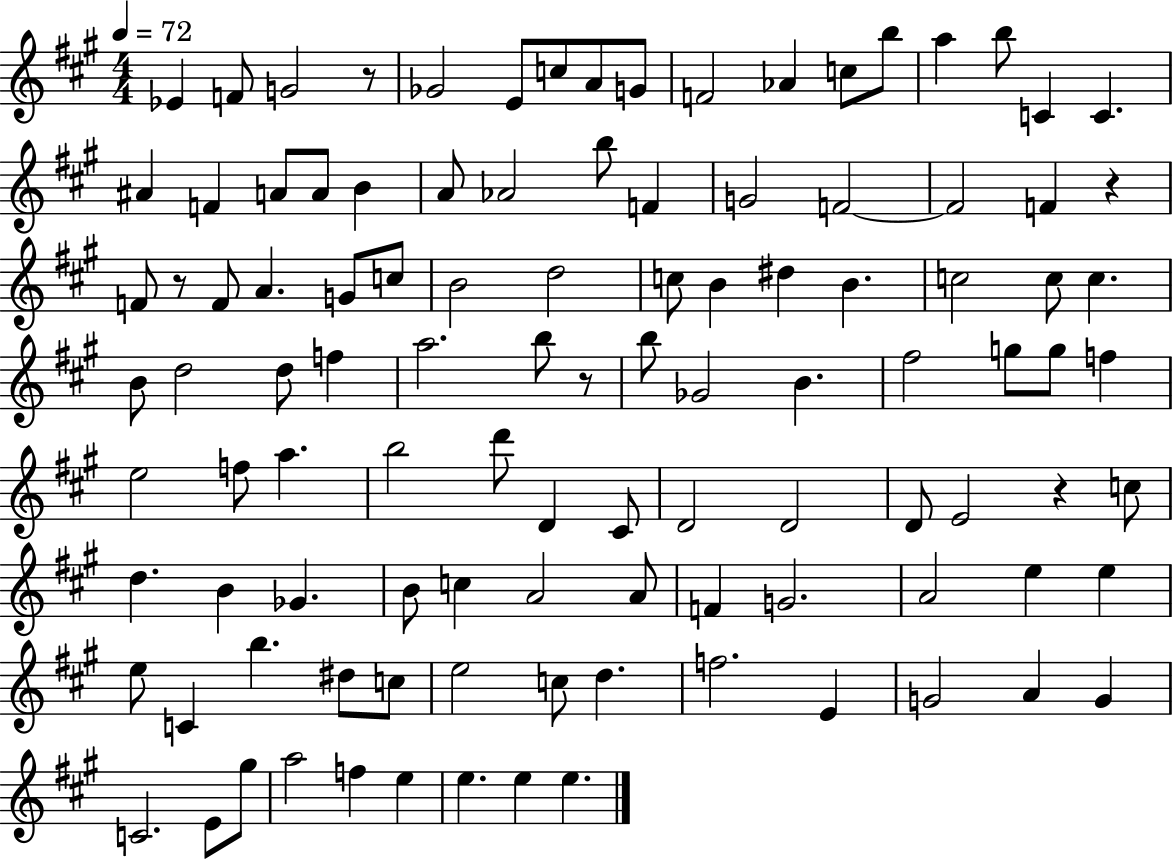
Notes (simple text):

Eb4/q F4/e G4/h R/e Gb4/h E4/e C5/e A4/e G4/e F4/h Ab4/q C5/e B5/e A5/q B5/e C4/q C4/q. A#4/q F4/q A4/e A4/e B4/q A4/e Ab4/h B5/e F4/q G4/h F4/h F4/h F4/q R/q F4/e R/e F4/e A4/q. G4/e C5/e B4/h D5/h C5/e B4/q D#5/q B4/q. C5/h C5/e C5/q. B4/e D5/h D5/e F5/q A5/h. B5/e R/e B5/e Gb4/h B4/q. F#5/h G5/e G5/e F5/q E5/h F5/e A5/q. B5/h D6/e D4/q C#4/e D4/h D4/h D4/e E4/h R/q C5/e D5/q. B4/q Gb4/q. B4/e C5/q A4/h A4/e F4/q G4/h. A4/h E5/q E5/q E5/e C4/q B5/q. D#5/e C5/e E5/h C5/e D5/q. F5/h. E4/q G4/h A4/q G4/q C4/h. E4/e G#5/e A5/h F5/q E5/q E5/q. E5/q E5/q.